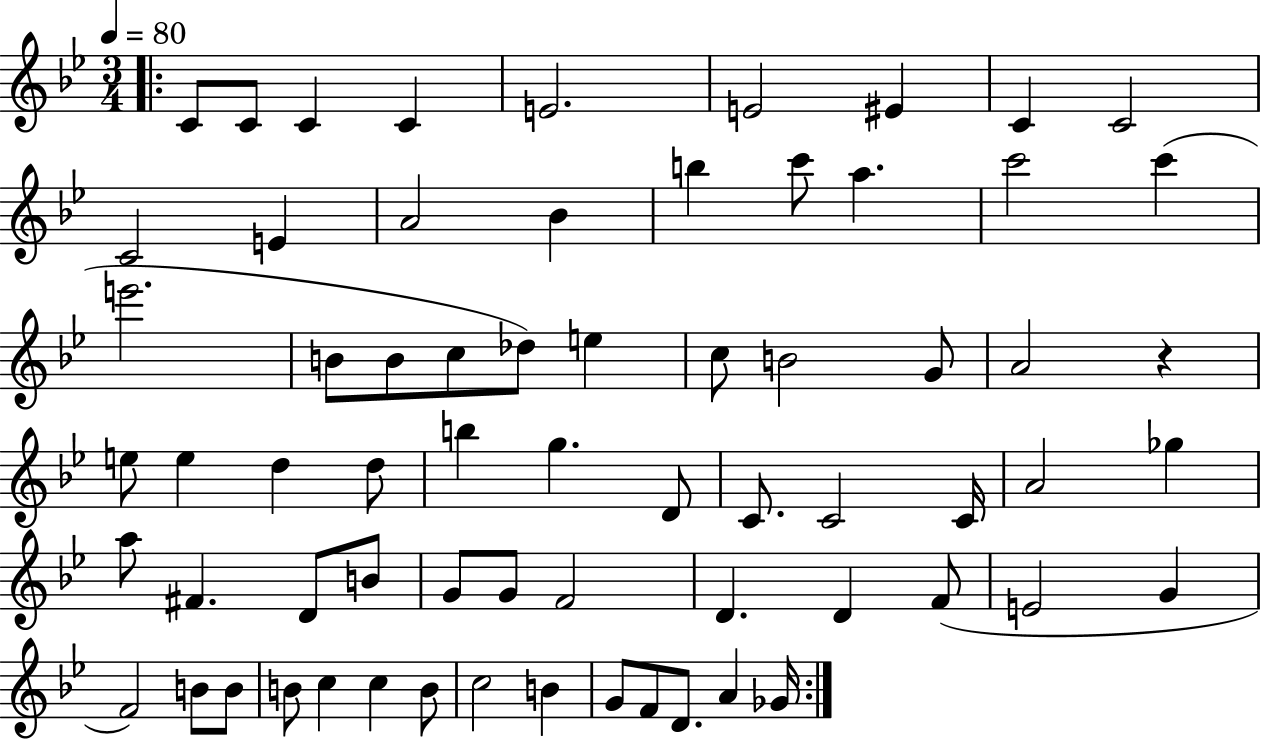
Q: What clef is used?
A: treble